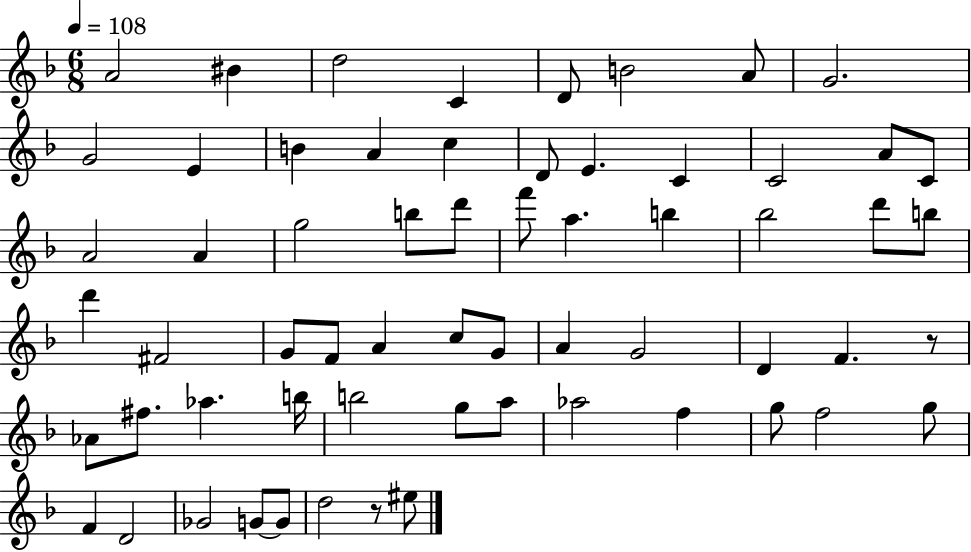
{
  \clef treble
  \numericTimeSignature
  \time 6/8
  \key f \major
  \tempo 4 = 108
  a'2 bis'4 | d''2 c'4 | d'8 b'2 a'8 | g'2. | \break g'2 e'4 | b'4 a'4 c''4 | d'8 e'4. c'4 | c'2 a'8 c'8 | \break a'2 a'4 | g''2 b''8 d'''8 | f'''8 a''4. b''4 | bes''2 d'''8 b''8 | \break d'''4 fis'2 | g'8 f'8 a'4 c''8 g'8 | a'4 g'2 | d'4 f'4. r8 | \break aes'8 fis''8. aes''4. b''16 | b''2 g''8 a''8 | aes''2 f''4 | g''8 f''2 g''8 | \break f'4 d'2 | ges'2 g'8~ g'8 | d''2 r8 eis''8 | \bar "|."
}